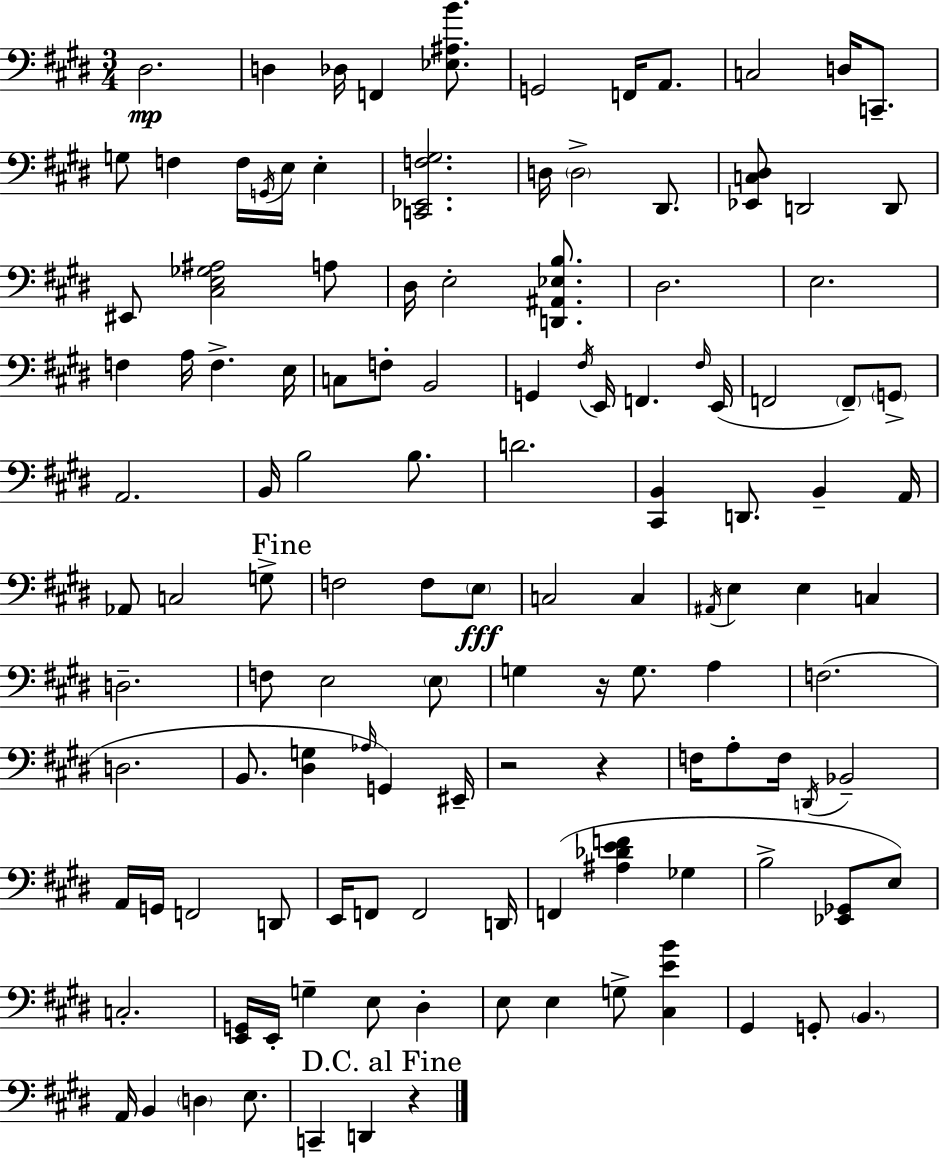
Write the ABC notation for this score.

X:1
T:
M:3/4
L:1/8
K:E clef=bass
!mp!D,6 | =D,2 _D,/2 =F,,2 [_E,^A,B]3/2 | =G,,4 =F,,/2 A,,3/2 | =C,4 =D,/2 !tenuto!=C,,3/2 |
=G, =F,2 =F,/2 {/=G,,/2} E,/2 .E,2 | [=C,,_E,,=F,G,]6 | =D,/2 !accent!=D,4 ^D,,3/2 | [_E,,=C,D,] =D,,4 =D,, |
^E,, [C,=E,_G,^A,]4 =A, | D,/2 .E,4 [=D,,^A,,_E,B,]3/2 | D,6 | E,6 |
=F,2 A,/2 !accent!=F,3 E,/2 | =C, .=F, B,,4 | =G,,2 {/F,/2} E,,/2 =F,,3 {^F,/2} (E,,/2 | =F,,4 !tenuto!=F,,) !accent!=G,, |
A,,6 | B,,/2 B,4 B,3/2 | =D6 | [C,,B,,]2 =D,,3/2 !tenuto!B,,2 A,,/2 |
_A,, =C,4 !accent!=G, "^Fine"| =F,4 =F, !fff!E, | =C,4 =C,2 | {/^A,,/2} E,2 E,2 =C,2 |
!tenuto!=D,6 | =F, E,4 E, | =G,2 z/2 =G,3/2 A,2 | (=F,6 |
=D,6 | B,,3/2 [D,=G,]2 {_A,/2} =G,,2) !tenuto!^E,,/2 | z4 z2 | =F,/2 .A, =F,/2 {/=D,,/2} !tenuto!_B,,4 |
A,,/2 =G,,/2 =F,,4 =D,, | E,,/2 =F,, =F,,4 =D,,/2 | (=F,,2 [^A,_DE=F]2 _G,2 | !accent!B,4 [_E,,_G,,] =E,) |
.=C,6 | [E,,=G,,]/2 .E,,/2 !tenuto!=G,2 E, .D,2 | E, E,2 !accent!=G, [C,EB]2 | G,,2 .=G,, B,,3 |
A,,/2 B,,2 =D,2 E,3/2 | !tenuto!=C,,2 =D,,2 z2 "^D.C. al Fine"|]